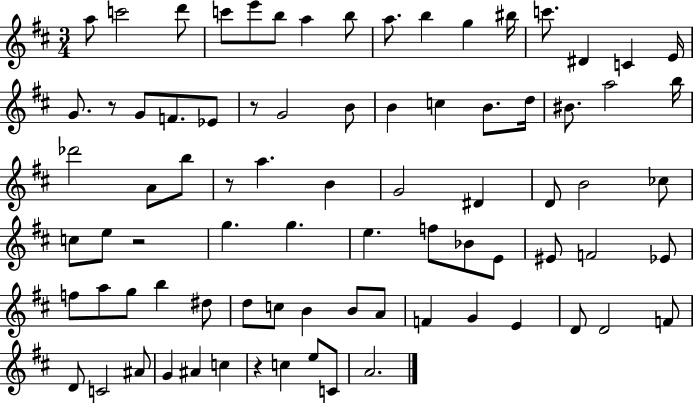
{
  \clef treble
  \numericTimeSignature
  \time 3/4
  \key d \major
  a''8 c'''2 d'''8 | c'''8 e'''8 b''8 a''4 b''8 | a''8. b''4 g''4 bis''16 | c'''8. dis'4 c'4 e'16 | \break g'8. r8 g'8 f'8. ees'8 | r8 g'2 b'8 | b'4 c''4 b'8. d''16 | bis'8. a''2 b''16 | \break des'''2 a'8 b''8 | r8 a''4. b'4 | g'2 dis'4 | d'8 b'2 ces''8 | \break c''8 e''8 r2 | g''4. g''4. | e''4. f''8 bes'8 e'8 | eis'8 f'2 ees'8 | \break f''8 a''8 g''8 b''4 dis''8 | d''8 c''8 b'4 b'8 a'8 | f'4 g'4 e'4 | d'8 d'2 f'8 | \break d'8 c'2 ais'8 | g'4 ais'4 c''4 | r4 c''4 e''8 c'8 | a'2. | \break \bar "|."
}